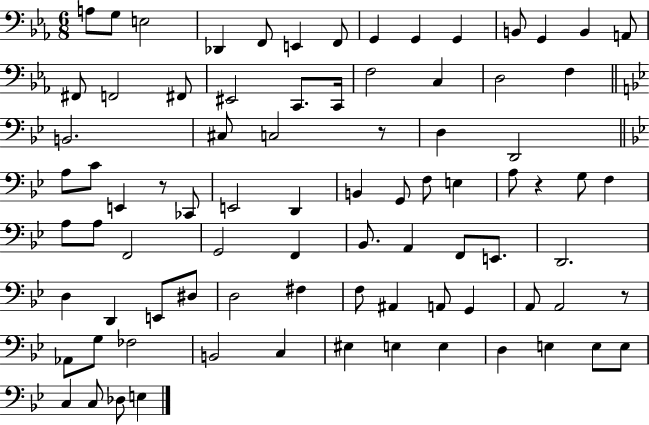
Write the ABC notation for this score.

X:1
T:
M:6/8
L:1/8
K:Eb clef=bass
=A, G, =E,4 | _D,,2 F,, =E,,2 F,, | G,,2 G,,2 G,,2 | =B,, G,,2 =B,,2 =A,, |
^F,, =F,,4 ^F,, | ^E,,4 C,,3/2 C,,/2 | F,4 C,2 | D,4 F,2 ||
K:Bb clef=bass
=B,,6 | ^C, =C,4 z | D,2 D,,4 ||
K:Bb clef=bass
A, C =E,,2 z _C,, | =E,,4 D,,2 | =B,,2 G,, F, =E,2 | A, z2 G, F,2 |
A, A, F,,4 | G,,4 F,,2 | B,,3/2 A,,2 F,, =E,,3/2 | D,,6 |
D,2 D,,2 =E,, ^D, | D,4 ^F,2 | F, ^A,,2 =A,, G,,2 | A,, A,,4 z |
_A,, G, _F,4 | =B,,4 C,2 | ^E,2 =E,2 =E,2 | D,2 =E,2 =E, =E, |
C,2 C, _D, =E,2 |]